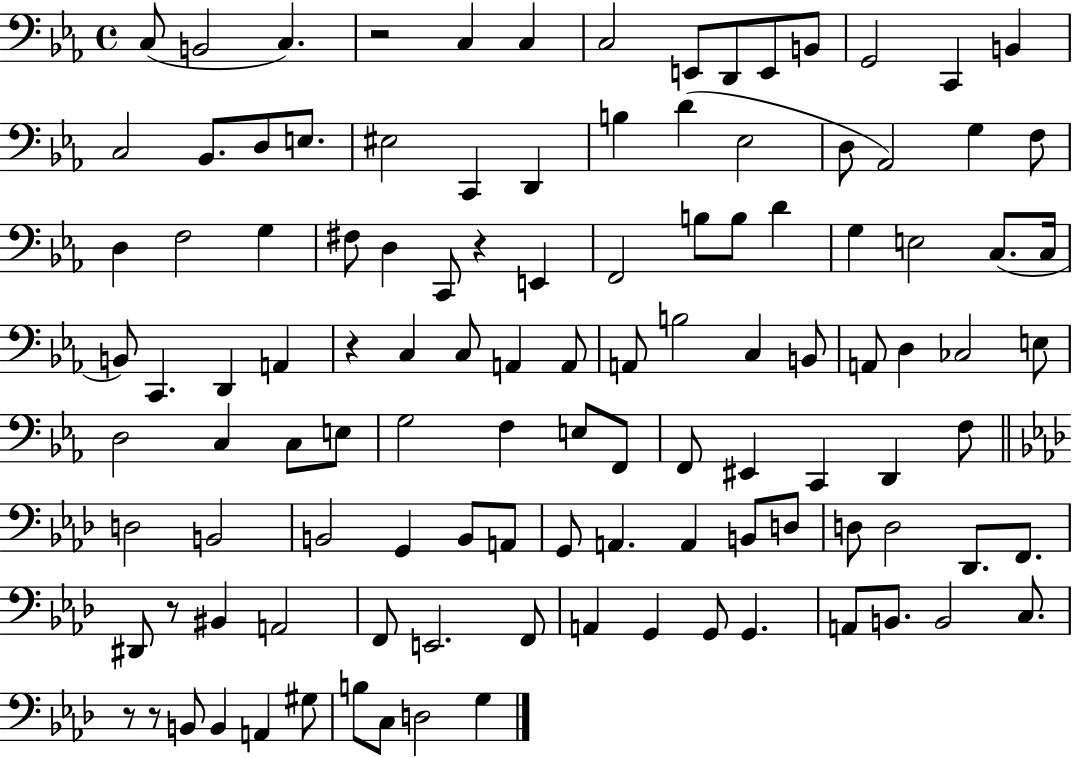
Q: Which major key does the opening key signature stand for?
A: Eb major